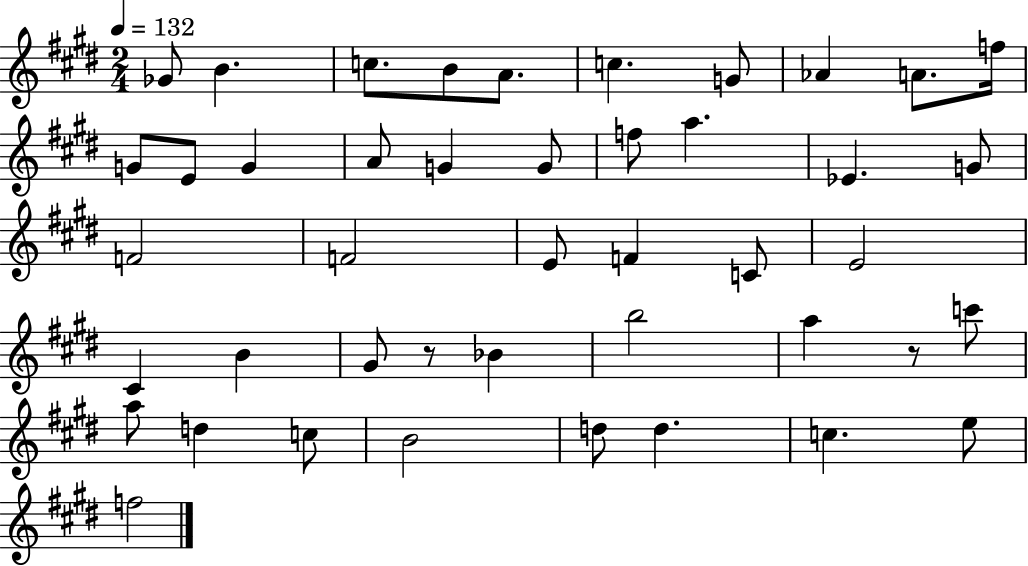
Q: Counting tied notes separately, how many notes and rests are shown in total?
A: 44